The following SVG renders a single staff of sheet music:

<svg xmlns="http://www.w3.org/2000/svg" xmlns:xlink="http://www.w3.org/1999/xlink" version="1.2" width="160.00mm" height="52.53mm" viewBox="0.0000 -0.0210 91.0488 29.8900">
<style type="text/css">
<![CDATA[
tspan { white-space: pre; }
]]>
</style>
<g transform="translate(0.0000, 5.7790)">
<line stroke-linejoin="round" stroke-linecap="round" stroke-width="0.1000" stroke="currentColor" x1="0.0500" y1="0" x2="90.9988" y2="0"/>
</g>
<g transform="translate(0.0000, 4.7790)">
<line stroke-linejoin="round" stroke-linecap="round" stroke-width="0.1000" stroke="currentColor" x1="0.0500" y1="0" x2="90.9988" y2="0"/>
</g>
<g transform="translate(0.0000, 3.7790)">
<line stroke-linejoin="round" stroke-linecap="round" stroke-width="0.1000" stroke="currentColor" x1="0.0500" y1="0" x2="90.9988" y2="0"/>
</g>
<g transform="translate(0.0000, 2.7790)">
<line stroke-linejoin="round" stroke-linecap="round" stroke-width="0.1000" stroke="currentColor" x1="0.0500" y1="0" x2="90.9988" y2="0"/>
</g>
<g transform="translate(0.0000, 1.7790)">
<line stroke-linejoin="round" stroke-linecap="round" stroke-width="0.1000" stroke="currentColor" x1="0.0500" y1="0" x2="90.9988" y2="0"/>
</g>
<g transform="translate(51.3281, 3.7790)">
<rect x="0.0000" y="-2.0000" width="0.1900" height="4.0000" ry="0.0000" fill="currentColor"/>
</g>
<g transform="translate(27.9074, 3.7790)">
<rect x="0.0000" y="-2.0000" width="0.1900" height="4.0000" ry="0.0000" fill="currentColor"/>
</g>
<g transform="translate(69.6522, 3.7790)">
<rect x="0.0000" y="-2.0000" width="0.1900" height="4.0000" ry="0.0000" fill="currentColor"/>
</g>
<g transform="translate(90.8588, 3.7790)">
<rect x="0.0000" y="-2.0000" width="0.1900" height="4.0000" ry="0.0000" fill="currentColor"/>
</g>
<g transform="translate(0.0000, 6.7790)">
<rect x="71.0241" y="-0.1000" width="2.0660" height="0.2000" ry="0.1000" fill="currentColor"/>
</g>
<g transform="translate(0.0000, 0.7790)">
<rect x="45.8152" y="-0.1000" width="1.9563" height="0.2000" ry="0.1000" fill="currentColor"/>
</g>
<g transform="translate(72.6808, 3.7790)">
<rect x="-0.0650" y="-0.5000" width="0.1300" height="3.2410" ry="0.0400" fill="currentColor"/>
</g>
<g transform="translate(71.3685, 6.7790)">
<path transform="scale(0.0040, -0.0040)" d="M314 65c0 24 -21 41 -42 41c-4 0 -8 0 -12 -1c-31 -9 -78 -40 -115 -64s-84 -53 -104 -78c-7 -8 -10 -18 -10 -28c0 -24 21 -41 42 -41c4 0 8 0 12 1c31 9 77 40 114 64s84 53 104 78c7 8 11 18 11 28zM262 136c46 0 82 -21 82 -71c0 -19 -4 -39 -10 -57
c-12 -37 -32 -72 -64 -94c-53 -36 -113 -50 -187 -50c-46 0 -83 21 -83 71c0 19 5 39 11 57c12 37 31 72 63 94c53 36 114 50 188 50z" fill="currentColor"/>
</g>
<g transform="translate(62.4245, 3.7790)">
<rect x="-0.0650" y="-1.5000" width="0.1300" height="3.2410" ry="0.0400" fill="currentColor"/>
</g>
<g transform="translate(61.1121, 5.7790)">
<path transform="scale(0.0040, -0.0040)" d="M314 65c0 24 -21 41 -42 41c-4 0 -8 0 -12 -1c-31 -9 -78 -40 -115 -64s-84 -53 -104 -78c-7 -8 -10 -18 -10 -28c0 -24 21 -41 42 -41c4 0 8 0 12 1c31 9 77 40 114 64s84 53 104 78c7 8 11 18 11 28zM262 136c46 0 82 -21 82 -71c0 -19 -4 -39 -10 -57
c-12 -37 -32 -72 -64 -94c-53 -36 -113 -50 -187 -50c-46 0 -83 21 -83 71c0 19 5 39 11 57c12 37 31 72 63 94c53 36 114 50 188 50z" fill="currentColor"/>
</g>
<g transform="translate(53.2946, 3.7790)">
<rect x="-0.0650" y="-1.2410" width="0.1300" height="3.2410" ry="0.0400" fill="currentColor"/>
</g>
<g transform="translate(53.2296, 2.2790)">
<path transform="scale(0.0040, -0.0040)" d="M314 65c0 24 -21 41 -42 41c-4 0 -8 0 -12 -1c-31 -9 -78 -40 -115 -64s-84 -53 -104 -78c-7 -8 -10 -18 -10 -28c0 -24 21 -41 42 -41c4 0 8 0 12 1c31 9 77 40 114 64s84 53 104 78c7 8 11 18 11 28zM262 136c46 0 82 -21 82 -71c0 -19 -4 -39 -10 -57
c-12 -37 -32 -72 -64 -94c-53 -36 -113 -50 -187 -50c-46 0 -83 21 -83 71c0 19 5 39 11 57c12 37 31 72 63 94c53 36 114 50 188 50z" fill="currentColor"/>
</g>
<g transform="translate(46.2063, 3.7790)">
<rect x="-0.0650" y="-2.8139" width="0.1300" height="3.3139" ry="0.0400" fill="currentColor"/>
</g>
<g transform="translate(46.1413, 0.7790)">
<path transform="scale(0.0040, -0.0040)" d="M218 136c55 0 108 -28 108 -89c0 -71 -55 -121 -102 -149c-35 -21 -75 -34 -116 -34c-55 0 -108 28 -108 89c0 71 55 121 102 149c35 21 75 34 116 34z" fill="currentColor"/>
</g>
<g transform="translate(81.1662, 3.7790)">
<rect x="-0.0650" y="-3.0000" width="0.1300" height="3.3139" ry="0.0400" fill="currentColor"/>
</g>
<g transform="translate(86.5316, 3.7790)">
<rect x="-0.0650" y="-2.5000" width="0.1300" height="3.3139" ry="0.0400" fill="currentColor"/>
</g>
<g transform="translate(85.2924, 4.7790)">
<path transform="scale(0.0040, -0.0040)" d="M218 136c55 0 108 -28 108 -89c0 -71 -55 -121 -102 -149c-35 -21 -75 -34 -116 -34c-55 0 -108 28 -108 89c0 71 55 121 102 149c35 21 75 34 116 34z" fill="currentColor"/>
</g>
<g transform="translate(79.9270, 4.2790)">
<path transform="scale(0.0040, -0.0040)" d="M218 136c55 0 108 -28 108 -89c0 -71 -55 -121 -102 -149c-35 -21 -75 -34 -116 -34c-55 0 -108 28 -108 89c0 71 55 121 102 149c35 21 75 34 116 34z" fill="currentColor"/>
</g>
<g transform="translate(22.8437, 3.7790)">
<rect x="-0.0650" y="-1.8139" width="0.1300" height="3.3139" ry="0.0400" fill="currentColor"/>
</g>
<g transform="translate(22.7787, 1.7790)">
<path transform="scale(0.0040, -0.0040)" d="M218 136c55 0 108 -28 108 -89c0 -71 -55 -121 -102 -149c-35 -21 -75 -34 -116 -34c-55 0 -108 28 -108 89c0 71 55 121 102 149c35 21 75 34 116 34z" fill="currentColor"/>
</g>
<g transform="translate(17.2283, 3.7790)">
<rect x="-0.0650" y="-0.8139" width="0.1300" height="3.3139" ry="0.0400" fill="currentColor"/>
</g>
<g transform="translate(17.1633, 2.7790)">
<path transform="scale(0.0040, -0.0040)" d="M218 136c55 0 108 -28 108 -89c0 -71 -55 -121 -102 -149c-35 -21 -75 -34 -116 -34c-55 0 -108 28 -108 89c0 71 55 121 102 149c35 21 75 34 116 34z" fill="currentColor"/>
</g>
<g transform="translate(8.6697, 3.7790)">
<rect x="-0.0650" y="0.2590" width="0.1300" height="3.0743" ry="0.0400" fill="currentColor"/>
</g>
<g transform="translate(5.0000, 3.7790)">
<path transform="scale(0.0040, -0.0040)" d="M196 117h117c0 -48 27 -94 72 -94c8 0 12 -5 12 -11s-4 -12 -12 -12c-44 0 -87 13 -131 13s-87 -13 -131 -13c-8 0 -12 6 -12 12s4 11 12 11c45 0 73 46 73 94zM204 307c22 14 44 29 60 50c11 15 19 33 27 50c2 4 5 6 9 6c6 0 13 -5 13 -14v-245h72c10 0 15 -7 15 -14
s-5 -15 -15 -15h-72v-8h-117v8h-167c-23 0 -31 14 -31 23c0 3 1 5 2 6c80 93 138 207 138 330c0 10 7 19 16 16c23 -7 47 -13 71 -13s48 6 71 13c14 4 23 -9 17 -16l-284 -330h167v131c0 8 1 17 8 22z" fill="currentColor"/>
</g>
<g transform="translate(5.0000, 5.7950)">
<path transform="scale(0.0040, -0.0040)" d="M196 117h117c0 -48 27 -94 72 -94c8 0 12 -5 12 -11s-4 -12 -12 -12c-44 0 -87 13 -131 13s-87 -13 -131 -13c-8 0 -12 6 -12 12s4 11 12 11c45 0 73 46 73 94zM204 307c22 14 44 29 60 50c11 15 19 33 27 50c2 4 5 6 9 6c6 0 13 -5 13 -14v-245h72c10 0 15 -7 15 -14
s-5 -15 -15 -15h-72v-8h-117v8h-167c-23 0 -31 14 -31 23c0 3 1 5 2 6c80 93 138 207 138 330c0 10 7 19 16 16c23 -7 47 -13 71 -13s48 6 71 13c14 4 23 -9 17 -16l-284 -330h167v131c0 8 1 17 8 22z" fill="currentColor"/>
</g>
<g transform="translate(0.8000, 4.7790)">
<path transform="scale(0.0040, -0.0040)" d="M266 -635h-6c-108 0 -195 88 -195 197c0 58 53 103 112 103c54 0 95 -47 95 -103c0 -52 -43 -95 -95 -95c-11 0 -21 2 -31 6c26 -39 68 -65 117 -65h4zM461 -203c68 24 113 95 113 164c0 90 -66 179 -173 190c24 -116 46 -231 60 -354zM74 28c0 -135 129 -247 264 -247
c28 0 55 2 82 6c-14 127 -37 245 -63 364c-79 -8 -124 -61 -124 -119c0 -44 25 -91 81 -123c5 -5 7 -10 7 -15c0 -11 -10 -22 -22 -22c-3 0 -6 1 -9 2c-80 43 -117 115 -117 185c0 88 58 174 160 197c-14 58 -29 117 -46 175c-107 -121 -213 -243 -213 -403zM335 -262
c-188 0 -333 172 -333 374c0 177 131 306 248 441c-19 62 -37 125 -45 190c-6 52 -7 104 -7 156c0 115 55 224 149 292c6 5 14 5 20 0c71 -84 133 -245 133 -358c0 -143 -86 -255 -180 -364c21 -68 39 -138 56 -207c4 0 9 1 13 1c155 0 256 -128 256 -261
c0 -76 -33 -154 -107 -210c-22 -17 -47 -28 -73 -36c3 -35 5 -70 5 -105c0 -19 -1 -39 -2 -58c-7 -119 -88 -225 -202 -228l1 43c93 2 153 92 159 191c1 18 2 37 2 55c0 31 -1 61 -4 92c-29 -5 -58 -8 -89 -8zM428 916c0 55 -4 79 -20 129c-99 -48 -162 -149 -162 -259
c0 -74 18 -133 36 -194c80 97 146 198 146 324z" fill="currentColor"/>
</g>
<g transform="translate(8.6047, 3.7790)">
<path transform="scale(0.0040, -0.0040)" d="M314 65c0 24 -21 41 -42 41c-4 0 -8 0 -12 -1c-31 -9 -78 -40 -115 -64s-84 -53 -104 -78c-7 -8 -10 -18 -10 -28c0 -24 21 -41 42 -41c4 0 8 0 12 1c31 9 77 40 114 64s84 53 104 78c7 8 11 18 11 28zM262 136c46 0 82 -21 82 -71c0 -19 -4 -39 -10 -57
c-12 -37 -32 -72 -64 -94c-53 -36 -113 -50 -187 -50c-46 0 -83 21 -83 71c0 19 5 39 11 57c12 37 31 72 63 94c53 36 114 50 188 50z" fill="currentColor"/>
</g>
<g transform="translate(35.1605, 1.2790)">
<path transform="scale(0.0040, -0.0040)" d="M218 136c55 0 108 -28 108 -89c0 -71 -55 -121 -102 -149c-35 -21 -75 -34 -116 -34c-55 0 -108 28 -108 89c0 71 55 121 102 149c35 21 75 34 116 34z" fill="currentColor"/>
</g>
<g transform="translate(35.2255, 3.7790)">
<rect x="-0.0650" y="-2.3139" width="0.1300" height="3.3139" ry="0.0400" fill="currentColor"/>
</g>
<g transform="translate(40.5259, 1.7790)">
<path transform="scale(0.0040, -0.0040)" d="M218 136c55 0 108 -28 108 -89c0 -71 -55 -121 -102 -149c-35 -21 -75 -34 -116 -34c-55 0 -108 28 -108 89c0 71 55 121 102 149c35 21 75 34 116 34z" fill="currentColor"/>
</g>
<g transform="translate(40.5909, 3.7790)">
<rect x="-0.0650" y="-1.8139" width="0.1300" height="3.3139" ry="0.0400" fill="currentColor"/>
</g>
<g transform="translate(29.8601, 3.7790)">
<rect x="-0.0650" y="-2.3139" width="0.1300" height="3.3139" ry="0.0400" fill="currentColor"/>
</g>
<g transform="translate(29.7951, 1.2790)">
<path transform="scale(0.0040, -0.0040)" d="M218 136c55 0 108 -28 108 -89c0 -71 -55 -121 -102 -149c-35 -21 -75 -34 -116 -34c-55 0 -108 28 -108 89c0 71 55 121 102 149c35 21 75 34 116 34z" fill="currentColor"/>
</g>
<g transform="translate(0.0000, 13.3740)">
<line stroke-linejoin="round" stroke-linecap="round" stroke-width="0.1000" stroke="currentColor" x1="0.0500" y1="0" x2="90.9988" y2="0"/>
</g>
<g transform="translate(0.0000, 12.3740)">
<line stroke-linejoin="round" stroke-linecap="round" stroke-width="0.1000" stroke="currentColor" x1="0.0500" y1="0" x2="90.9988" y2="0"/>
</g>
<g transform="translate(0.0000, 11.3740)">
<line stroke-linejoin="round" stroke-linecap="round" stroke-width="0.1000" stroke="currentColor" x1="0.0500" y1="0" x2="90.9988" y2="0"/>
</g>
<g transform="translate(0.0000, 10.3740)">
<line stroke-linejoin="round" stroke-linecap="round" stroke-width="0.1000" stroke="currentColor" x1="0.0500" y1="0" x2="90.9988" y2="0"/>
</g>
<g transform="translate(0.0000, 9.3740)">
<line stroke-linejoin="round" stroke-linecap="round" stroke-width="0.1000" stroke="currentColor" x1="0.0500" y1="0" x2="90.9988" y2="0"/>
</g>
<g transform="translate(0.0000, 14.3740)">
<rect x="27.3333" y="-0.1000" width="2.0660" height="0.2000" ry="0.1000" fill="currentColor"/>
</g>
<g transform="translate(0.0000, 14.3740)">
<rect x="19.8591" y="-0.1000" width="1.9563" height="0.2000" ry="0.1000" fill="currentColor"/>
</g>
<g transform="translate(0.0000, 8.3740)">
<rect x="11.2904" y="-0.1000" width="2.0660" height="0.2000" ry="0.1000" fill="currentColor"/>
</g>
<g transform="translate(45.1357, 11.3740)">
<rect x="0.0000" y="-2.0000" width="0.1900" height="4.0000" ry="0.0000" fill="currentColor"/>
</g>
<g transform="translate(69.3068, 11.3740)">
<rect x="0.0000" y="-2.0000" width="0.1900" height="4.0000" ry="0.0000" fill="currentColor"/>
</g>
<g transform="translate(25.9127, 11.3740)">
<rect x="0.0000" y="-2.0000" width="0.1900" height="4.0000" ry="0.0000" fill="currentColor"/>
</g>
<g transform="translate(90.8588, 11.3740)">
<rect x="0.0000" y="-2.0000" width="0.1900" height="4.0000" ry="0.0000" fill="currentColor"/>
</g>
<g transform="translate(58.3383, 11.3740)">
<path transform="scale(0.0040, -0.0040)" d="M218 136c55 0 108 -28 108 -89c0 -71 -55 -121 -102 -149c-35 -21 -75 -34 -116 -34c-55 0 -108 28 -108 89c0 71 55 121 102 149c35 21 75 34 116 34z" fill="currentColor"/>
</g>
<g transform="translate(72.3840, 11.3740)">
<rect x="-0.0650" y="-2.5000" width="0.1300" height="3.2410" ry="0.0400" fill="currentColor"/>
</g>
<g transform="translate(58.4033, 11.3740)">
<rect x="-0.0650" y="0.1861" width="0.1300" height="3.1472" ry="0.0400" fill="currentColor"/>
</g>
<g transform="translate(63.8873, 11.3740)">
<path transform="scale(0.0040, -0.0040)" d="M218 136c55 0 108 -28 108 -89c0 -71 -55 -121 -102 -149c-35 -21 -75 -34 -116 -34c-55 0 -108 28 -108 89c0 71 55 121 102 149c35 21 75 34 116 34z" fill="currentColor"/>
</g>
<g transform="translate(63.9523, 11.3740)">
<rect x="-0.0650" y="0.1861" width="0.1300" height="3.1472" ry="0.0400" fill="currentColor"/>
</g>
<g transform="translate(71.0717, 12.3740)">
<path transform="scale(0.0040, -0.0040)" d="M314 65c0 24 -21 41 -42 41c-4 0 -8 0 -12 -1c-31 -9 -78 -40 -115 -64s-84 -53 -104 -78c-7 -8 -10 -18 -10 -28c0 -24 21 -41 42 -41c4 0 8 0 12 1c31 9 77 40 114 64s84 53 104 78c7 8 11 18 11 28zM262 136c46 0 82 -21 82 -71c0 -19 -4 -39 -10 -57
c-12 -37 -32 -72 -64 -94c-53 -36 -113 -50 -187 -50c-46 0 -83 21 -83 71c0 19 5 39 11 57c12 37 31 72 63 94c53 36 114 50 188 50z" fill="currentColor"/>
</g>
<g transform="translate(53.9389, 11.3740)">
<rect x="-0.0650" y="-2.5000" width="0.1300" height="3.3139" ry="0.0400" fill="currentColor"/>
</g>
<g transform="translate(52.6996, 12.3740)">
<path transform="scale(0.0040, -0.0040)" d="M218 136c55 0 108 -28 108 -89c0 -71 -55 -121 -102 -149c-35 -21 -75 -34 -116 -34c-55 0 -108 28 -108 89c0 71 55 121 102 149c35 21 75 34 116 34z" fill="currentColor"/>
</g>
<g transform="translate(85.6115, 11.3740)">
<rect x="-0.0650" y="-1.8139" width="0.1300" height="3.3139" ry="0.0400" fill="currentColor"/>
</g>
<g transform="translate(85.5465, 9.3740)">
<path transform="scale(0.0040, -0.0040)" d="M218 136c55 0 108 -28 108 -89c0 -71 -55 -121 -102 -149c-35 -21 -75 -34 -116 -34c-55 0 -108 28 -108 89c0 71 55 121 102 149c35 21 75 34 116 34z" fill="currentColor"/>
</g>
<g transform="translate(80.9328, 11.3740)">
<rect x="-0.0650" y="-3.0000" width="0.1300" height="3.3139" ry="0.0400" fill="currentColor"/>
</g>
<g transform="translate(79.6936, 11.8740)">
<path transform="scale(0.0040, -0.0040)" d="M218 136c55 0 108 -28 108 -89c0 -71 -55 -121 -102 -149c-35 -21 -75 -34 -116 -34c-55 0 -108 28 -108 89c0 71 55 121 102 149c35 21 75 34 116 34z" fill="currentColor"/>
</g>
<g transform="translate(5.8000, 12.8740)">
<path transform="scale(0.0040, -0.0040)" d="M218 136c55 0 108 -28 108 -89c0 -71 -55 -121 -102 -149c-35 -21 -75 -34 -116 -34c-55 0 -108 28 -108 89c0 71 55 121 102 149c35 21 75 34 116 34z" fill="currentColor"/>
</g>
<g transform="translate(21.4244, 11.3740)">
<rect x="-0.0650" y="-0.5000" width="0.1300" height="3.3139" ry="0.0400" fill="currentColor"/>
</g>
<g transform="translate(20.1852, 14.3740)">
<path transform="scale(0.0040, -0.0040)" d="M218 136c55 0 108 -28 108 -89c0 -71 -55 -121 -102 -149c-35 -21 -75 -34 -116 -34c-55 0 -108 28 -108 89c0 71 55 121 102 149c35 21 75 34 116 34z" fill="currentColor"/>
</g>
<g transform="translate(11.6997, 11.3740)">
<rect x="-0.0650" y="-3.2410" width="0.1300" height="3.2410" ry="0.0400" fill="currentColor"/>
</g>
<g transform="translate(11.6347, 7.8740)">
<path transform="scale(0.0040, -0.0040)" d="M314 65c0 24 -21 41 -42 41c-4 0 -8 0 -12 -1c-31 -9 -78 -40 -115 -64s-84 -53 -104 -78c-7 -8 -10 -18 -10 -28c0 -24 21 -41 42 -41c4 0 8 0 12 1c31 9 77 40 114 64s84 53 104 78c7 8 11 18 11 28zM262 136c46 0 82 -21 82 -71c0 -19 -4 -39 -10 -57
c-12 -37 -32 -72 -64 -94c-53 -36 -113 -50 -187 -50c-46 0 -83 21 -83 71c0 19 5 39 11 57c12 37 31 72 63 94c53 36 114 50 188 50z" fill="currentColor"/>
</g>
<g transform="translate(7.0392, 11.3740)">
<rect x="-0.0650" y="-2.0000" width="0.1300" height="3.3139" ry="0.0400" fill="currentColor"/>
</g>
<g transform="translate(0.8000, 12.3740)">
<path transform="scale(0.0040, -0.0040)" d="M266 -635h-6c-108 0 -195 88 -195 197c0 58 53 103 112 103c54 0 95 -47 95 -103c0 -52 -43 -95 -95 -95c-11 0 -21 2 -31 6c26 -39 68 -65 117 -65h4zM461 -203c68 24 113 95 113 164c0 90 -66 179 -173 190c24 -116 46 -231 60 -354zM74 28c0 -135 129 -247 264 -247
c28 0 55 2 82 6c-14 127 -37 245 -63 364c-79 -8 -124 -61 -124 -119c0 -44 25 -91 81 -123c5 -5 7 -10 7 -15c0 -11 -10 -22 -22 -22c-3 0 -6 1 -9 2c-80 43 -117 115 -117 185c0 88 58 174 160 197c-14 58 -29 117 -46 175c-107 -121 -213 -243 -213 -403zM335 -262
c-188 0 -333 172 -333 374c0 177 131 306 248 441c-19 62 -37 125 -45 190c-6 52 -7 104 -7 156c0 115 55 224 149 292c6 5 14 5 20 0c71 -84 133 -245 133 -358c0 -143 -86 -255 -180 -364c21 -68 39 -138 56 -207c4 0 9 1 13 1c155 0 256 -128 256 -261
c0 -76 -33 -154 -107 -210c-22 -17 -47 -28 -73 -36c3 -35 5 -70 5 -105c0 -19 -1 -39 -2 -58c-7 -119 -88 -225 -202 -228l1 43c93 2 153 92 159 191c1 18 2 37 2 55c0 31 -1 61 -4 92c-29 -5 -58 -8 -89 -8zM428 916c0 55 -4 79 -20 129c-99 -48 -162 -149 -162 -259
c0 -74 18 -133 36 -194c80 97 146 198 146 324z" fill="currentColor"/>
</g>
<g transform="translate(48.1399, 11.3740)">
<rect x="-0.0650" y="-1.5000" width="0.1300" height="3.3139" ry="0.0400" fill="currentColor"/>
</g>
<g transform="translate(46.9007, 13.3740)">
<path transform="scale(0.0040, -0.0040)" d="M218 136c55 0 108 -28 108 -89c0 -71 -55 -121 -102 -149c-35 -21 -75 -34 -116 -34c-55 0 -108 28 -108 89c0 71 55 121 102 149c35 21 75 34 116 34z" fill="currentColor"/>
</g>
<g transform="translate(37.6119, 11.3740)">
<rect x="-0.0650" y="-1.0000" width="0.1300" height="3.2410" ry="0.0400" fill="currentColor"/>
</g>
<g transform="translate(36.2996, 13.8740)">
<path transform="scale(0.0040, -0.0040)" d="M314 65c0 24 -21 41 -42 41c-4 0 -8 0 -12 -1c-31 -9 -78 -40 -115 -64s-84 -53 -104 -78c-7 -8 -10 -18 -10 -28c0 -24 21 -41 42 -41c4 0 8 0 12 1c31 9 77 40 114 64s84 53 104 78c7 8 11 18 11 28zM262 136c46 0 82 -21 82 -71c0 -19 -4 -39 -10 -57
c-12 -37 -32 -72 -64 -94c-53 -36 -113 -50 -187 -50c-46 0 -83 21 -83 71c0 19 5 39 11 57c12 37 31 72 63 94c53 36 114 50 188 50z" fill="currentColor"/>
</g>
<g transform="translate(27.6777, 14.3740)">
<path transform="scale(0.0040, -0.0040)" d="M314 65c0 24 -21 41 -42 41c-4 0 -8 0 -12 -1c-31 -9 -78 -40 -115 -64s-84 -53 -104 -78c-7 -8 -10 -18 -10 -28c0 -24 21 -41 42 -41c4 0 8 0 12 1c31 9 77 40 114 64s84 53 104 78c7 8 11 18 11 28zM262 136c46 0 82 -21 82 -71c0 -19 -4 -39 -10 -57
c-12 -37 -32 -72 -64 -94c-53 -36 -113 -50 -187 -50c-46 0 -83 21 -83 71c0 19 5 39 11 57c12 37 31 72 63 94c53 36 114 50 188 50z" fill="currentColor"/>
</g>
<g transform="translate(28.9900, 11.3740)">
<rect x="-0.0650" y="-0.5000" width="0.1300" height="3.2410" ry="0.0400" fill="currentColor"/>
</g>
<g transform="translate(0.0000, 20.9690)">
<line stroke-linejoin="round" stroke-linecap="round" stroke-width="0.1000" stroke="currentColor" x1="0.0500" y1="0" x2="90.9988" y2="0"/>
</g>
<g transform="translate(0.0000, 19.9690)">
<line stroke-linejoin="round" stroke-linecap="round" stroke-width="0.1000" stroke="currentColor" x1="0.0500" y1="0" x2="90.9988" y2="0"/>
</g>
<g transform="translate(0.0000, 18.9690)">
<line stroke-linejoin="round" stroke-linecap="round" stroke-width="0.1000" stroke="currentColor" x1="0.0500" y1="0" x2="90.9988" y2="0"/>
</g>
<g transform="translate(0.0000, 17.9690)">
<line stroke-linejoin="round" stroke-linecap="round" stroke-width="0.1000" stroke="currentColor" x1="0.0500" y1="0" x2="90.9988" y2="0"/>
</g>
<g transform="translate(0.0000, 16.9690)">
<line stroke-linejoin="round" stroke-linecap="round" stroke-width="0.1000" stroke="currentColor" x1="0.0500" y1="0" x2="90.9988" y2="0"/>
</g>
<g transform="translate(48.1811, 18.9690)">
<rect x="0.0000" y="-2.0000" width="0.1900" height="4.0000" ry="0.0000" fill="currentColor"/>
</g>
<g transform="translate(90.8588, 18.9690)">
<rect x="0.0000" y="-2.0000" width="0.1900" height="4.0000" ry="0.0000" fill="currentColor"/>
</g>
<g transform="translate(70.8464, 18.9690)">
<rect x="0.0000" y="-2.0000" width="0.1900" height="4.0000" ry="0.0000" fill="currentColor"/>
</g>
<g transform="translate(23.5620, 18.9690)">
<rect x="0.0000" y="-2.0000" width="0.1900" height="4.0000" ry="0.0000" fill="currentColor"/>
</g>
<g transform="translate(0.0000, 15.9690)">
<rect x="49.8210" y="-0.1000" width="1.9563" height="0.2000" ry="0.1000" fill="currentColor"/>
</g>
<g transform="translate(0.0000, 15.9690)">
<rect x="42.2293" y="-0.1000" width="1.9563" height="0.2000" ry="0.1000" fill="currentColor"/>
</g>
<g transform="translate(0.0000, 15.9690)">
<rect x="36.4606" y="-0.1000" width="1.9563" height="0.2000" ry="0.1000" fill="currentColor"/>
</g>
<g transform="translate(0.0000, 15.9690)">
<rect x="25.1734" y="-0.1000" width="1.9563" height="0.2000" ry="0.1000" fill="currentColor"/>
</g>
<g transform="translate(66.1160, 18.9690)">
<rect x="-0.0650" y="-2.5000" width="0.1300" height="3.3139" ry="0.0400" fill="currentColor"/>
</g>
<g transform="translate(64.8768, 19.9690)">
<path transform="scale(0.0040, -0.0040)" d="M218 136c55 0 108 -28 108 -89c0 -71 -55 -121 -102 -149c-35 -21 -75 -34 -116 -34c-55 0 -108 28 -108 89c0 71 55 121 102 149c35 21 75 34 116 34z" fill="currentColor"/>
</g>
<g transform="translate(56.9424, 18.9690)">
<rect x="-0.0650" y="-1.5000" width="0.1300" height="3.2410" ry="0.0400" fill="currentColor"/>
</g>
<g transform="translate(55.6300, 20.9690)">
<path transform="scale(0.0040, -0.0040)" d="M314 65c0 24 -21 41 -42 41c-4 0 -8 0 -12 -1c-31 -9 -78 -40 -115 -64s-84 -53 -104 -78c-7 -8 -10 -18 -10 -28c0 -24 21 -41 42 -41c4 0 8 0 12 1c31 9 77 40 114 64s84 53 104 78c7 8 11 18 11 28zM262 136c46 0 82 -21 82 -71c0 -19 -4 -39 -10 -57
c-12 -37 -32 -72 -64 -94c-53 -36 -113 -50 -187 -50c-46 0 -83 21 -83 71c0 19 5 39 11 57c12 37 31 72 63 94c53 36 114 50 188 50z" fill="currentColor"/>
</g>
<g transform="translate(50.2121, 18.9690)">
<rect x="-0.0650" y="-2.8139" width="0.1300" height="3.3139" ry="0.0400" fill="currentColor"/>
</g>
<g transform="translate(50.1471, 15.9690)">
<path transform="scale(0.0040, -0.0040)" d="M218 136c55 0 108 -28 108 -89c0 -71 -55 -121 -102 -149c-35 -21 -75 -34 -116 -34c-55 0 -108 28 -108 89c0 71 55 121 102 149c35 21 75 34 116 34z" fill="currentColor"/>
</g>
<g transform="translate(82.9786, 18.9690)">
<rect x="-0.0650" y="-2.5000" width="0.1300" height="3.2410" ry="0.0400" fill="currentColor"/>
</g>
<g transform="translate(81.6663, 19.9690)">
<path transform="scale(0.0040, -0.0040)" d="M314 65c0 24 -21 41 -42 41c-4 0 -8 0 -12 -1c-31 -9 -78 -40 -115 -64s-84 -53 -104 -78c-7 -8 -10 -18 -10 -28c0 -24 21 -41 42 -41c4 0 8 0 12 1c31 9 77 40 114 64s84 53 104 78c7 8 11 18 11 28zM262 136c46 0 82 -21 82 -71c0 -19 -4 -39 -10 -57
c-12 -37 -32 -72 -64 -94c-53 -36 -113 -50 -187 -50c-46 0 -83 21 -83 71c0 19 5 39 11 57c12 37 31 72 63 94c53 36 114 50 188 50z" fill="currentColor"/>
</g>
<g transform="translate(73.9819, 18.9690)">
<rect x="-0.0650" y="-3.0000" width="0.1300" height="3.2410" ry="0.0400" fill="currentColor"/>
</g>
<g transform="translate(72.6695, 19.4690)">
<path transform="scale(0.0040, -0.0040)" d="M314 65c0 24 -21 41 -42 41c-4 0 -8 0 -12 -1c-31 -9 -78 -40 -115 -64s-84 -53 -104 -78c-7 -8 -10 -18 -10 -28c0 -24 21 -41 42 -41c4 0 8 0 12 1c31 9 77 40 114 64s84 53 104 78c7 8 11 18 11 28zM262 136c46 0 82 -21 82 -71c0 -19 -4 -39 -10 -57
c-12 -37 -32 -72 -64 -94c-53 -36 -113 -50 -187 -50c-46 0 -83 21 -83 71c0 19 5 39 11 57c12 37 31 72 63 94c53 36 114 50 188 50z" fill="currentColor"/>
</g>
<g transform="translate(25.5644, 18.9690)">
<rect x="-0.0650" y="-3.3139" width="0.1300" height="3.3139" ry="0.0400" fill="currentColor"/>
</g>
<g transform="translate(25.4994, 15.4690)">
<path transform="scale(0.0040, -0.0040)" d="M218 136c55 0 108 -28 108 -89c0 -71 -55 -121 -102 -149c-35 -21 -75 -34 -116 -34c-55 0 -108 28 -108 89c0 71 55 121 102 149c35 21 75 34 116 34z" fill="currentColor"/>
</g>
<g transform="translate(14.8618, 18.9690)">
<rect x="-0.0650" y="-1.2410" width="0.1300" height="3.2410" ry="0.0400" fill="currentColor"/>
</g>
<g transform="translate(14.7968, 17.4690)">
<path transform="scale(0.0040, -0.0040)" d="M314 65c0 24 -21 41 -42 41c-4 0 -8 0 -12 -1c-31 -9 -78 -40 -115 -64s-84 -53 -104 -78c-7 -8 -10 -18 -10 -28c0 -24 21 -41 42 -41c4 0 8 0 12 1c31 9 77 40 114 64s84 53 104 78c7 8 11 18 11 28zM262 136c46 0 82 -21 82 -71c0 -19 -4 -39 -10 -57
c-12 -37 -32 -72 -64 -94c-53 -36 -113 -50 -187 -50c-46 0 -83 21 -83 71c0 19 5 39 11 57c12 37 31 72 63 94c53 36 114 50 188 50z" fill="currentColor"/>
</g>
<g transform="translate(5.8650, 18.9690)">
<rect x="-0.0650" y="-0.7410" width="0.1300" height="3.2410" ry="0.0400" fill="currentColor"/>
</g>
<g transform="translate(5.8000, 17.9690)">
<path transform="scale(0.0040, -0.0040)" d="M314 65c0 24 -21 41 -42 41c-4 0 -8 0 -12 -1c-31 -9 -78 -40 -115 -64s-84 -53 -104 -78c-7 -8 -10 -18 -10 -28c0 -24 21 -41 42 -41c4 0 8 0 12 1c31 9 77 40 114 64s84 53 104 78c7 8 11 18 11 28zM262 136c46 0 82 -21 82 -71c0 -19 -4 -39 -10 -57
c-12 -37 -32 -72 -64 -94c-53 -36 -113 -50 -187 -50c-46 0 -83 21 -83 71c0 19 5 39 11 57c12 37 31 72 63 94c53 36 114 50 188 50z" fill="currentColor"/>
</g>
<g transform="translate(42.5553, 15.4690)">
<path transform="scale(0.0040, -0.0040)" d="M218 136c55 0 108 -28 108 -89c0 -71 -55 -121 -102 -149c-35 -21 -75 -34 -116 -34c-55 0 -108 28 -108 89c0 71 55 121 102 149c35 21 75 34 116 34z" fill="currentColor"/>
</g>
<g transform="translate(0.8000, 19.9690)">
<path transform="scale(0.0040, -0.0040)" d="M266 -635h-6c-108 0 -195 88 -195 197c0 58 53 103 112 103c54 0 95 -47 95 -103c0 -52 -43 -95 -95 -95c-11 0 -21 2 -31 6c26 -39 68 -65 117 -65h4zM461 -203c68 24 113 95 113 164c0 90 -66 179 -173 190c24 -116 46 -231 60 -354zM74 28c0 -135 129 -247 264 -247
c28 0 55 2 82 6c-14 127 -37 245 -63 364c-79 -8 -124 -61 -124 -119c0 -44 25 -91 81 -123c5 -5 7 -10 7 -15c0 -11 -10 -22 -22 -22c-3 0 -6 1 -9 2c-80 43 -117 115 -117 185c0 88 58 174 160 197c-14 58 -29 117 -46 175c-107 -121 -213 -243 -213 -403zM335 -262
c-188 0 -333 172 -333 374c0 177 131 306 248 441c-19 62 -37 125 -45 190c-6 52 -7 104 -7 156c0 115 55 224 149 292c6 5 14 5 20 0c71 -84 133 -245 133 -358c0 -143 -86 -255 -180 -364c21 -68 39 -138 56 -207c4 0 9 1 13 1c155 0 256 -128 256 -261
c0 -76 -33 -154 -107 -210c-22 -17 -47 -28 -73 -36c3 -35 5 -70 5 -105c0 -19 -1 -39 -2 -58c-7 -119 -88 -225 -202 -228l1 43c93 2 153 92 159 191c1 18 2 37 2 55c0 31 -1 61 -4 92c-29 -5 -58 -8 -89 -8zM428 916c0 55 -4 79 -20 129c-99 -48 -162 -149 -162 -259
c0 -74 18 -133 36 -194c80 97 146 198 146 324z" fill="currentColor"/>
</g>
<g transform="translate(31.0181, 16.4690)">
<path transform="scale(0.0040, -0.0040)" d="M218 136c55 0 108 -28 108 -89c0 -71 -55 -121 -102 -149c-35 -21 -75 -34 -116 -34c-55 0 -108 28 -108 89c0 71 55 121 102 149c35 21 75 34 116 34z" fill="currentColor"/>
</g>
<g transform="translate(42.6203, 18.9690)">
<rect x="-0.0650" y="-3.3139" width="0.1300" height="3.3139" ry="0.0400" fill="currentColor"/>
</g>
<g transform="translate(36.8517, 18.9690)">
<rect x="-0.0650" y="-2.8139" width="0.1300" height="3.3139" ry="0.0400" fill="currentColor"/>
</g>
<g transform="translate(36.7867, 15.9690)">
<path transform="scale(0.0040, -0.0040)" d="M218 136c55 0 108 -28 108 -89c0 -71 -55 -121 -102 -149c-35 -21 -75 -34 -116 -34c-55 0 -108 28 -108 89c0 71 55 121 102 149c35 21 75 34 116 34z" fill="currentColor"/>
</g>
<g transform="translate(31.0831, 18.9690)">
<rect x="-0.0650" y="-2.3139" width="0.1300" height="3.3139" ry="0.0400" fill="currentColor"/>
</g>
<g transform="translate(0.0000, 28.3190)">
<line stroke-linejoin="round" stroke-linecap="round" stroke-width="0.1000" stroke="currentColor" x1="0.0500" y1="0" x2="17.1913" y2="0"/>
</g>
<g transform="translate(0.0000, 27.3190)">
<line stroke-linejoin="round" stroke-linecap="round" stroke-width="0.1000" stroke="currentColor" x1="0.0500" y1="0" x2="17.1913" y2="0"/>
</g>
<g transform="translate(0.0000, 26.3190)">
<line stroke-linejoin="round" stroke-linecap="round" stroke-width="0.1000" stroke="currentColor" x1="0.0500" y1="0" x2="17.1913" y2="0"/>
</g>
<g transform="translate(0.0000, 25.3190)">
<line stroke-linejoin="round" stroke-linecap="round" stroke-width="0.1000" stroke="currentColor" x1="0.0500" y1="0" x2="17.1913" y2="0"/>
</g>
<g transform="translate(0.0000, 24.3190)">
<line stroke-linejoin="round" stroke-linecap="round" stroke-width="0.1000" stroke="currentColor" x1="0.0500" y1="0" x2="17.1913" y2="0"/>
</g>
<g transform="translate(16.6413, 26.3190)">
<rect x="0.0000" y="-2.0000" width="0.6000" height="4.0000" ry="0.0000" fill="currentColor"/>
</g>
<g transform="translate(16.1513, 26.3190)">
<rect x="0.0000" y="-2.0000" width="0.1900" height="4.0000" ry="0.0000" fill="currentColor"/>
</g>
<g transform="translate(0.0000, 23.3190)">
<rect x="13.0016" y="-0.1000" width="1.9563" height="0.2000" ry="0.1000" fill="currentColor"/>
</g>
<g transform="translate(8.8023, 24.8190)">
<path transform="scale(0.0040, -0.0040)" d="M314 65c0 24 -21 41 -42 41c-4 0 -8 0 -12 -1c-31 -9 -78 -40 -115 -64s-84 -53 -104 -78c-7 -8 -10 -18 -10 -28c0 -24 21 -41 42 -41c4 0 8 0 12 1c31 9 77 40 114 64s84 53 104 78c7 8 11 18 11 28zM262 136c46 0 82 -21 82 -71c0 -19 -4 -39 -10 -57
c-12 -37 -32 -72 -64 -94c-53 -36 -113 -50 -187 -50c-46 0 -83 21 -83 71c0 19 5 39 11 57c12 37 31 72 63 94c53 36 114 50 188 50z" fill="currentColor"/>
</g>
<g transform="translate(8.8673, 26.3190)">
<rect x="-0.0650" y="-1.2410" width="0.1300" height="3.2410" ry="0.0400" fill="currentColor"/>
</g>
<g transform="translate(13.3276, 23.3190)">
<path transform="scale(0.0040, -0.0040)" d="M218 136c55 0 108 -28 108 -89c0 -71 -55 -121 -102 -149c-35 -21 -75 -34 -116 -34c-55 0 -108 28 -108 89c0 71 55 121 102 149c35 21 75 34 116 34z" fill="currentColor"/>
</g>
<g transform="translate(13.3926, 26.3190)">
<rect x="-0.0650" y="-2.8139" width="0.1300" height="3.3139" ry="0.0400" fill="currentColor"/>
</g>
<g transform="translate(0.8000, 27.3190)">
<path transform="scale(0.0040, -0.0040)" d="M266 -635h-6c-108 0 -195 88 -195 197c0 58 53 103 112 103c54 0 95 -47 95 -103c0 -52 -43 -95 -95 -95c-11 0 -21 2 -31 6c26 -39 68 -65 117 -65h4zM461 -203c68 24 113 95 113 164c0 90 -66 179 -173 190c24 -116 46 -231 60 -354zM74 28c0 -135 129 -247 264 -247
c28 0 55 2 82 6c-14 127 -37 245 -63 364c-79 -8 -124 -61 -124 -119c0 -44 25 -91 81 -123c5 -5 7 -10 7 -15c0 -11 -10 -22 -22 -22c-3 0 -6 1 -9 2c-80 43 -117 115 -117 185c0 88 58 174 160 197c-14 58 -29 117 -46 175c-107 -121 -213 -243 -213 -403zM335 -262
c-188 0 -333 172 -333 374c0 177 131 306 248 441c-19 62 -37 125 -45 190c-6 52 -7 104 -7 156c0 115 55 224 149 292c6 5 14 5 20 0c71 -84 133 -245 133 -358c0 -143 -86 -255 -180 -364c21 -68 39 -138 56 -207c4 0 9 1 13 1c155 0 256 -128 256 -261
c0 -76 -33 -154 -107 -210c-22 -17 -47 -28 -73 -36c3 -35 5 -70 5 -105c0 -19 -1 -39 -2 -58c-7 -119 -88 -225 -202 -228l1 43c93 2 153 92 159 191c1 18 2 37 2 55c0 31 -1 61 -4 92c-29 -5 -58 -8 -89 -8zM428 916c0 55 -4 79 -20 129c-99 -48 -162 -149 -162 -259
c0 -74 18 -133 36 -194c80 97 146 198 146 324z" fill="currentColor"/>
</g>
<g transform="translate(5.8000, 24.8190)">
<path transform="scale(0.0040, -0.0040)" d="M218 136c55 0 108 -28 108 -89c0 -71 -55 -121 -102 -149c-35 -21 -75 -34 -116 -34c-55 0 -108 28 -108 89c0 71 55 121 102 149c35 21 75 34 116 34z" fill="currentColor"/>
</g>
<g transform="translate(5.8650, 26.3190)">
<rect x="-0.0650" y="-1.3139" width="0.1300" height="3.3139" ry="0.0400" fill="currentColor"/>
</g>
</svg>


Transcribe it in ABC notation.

X:1
T:
M:4/4
L:1/8
K:C
B4 d2 f2 | g2 g2 f2 a2 | e4 E4 | C4 A2 G2 |
F2 b4 C2 | C4 D4 | E2 G2 B2 B2 | G4 A2 f2 |
d4 e4 | b2 g2 a2 b2 | a2 E4 G2 | A4 G4 |
e2 e4 a2 |]